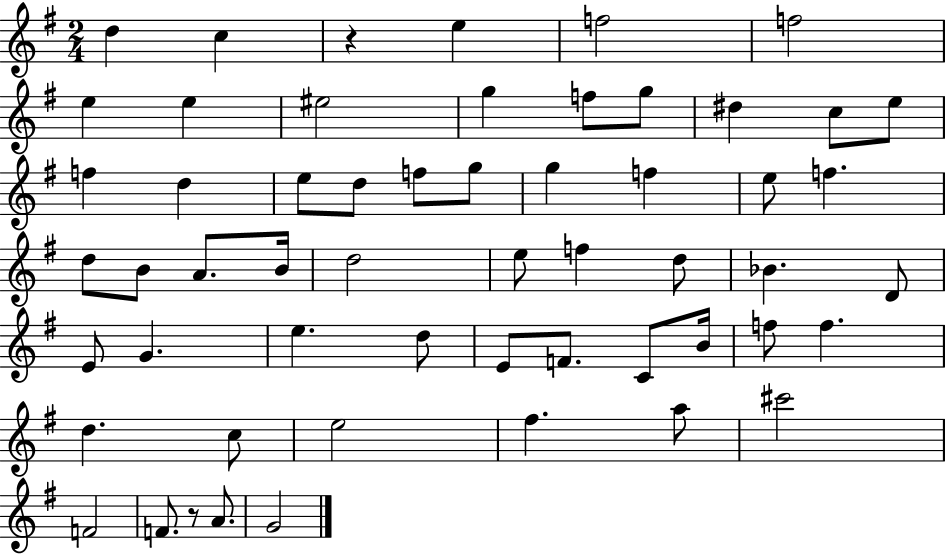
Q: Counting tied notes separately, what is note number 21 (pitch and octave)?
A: G5